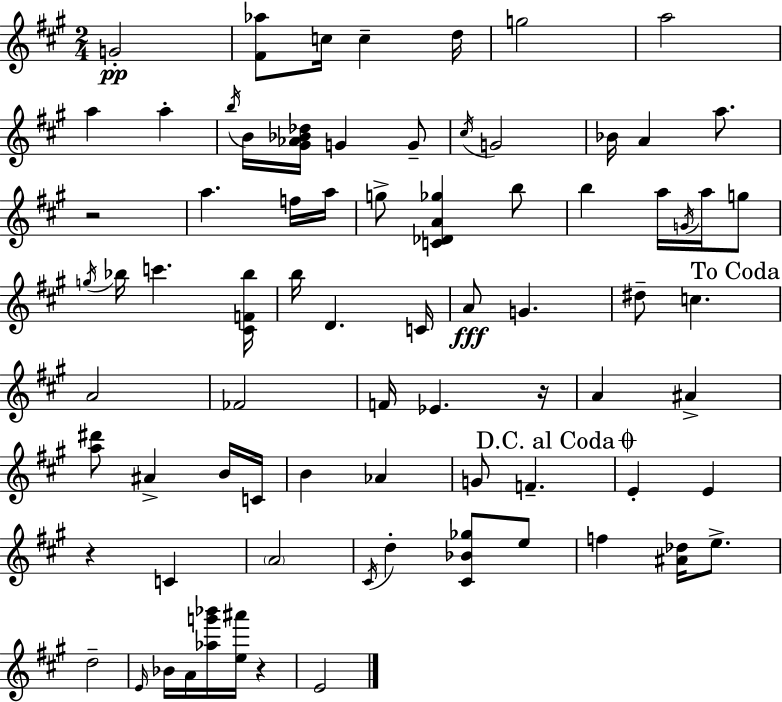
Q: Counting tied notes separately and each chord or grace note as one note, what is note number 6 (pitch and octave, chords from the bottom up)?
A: G5